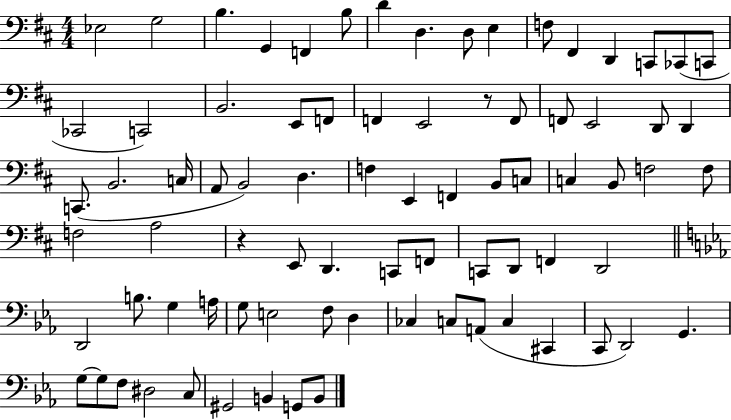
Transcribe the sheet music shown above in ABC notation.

X:1
T:
M:4/4
L:1/8
K:D clef=bass
_E,4 G,4 | B,3 G,,2 =F,,2 B, | D2 D,3 D, E,2 | =F, ^F,,2 D,,2 =C,, (_C,, =C,, |
_C,,4 =C,,4) | B,,6 E,, =F,, | =F,,2 E,,4 z =F,, | =F,, E,,4 D,, D,,2 |
(=C,,3/2 B,,6 =C,/2 | A,, B,,4) D,3 | =F,2 E,,2 =F,,2 B,, =C, | =C,2 B,, =F,4 =F, |
=F,4 A,4 | z2 E,, D,,3 =C,, =F,, | =C,, D,, =F,,2 D,,4 ||
K:Eb clef=bass
D,,4 =B,3/2 G,2 =A,/2 | G, =E,4 F, D,2 | _C,2 =C, (=A,, =C,2 ^C,,2 | C,, D,,4) G,,3 |
G,- G, F, ^D,4 C, | ^G,,4 =B,,2 =G,, =B,, |]